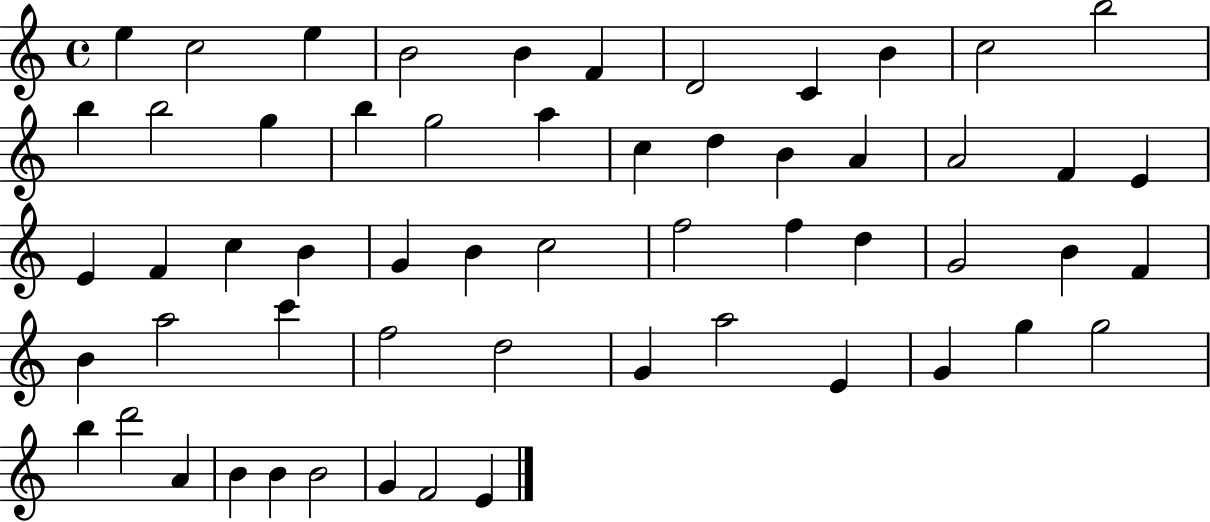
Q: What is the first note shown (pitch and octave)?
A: E5